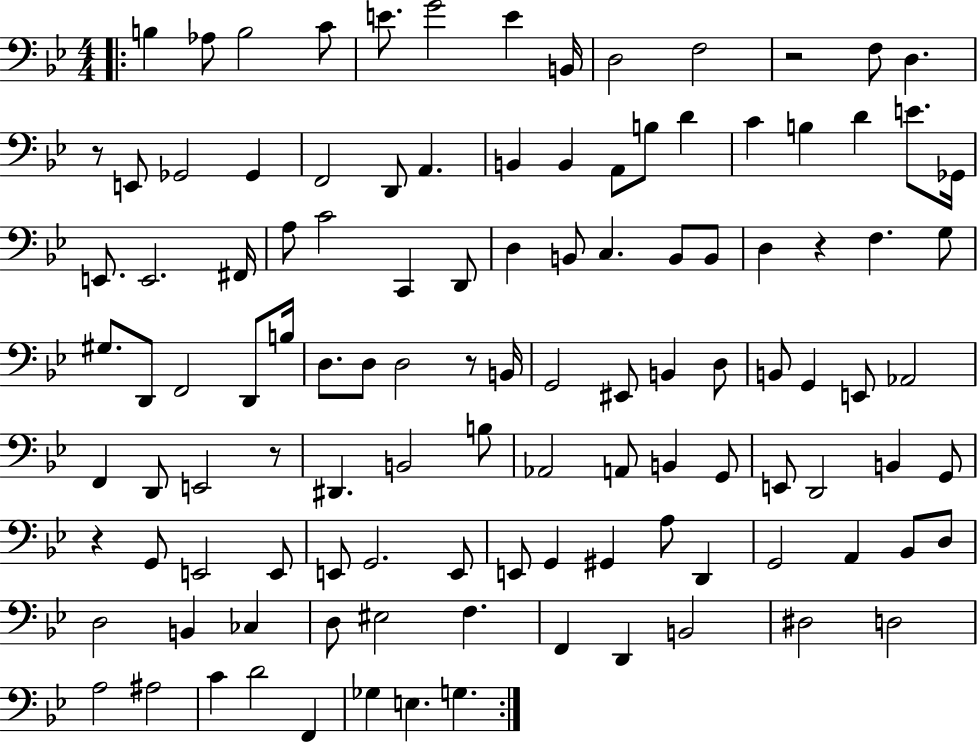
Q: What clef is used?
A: bass